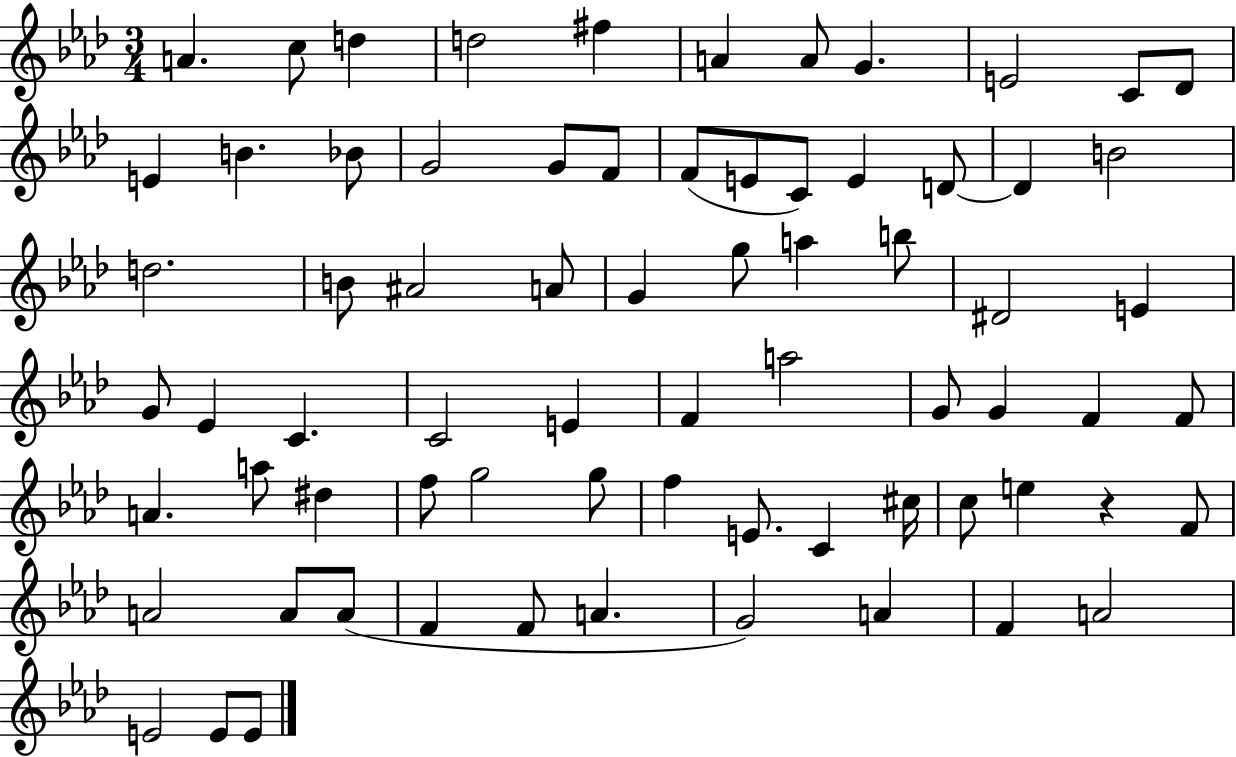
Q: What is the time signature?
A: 3/4